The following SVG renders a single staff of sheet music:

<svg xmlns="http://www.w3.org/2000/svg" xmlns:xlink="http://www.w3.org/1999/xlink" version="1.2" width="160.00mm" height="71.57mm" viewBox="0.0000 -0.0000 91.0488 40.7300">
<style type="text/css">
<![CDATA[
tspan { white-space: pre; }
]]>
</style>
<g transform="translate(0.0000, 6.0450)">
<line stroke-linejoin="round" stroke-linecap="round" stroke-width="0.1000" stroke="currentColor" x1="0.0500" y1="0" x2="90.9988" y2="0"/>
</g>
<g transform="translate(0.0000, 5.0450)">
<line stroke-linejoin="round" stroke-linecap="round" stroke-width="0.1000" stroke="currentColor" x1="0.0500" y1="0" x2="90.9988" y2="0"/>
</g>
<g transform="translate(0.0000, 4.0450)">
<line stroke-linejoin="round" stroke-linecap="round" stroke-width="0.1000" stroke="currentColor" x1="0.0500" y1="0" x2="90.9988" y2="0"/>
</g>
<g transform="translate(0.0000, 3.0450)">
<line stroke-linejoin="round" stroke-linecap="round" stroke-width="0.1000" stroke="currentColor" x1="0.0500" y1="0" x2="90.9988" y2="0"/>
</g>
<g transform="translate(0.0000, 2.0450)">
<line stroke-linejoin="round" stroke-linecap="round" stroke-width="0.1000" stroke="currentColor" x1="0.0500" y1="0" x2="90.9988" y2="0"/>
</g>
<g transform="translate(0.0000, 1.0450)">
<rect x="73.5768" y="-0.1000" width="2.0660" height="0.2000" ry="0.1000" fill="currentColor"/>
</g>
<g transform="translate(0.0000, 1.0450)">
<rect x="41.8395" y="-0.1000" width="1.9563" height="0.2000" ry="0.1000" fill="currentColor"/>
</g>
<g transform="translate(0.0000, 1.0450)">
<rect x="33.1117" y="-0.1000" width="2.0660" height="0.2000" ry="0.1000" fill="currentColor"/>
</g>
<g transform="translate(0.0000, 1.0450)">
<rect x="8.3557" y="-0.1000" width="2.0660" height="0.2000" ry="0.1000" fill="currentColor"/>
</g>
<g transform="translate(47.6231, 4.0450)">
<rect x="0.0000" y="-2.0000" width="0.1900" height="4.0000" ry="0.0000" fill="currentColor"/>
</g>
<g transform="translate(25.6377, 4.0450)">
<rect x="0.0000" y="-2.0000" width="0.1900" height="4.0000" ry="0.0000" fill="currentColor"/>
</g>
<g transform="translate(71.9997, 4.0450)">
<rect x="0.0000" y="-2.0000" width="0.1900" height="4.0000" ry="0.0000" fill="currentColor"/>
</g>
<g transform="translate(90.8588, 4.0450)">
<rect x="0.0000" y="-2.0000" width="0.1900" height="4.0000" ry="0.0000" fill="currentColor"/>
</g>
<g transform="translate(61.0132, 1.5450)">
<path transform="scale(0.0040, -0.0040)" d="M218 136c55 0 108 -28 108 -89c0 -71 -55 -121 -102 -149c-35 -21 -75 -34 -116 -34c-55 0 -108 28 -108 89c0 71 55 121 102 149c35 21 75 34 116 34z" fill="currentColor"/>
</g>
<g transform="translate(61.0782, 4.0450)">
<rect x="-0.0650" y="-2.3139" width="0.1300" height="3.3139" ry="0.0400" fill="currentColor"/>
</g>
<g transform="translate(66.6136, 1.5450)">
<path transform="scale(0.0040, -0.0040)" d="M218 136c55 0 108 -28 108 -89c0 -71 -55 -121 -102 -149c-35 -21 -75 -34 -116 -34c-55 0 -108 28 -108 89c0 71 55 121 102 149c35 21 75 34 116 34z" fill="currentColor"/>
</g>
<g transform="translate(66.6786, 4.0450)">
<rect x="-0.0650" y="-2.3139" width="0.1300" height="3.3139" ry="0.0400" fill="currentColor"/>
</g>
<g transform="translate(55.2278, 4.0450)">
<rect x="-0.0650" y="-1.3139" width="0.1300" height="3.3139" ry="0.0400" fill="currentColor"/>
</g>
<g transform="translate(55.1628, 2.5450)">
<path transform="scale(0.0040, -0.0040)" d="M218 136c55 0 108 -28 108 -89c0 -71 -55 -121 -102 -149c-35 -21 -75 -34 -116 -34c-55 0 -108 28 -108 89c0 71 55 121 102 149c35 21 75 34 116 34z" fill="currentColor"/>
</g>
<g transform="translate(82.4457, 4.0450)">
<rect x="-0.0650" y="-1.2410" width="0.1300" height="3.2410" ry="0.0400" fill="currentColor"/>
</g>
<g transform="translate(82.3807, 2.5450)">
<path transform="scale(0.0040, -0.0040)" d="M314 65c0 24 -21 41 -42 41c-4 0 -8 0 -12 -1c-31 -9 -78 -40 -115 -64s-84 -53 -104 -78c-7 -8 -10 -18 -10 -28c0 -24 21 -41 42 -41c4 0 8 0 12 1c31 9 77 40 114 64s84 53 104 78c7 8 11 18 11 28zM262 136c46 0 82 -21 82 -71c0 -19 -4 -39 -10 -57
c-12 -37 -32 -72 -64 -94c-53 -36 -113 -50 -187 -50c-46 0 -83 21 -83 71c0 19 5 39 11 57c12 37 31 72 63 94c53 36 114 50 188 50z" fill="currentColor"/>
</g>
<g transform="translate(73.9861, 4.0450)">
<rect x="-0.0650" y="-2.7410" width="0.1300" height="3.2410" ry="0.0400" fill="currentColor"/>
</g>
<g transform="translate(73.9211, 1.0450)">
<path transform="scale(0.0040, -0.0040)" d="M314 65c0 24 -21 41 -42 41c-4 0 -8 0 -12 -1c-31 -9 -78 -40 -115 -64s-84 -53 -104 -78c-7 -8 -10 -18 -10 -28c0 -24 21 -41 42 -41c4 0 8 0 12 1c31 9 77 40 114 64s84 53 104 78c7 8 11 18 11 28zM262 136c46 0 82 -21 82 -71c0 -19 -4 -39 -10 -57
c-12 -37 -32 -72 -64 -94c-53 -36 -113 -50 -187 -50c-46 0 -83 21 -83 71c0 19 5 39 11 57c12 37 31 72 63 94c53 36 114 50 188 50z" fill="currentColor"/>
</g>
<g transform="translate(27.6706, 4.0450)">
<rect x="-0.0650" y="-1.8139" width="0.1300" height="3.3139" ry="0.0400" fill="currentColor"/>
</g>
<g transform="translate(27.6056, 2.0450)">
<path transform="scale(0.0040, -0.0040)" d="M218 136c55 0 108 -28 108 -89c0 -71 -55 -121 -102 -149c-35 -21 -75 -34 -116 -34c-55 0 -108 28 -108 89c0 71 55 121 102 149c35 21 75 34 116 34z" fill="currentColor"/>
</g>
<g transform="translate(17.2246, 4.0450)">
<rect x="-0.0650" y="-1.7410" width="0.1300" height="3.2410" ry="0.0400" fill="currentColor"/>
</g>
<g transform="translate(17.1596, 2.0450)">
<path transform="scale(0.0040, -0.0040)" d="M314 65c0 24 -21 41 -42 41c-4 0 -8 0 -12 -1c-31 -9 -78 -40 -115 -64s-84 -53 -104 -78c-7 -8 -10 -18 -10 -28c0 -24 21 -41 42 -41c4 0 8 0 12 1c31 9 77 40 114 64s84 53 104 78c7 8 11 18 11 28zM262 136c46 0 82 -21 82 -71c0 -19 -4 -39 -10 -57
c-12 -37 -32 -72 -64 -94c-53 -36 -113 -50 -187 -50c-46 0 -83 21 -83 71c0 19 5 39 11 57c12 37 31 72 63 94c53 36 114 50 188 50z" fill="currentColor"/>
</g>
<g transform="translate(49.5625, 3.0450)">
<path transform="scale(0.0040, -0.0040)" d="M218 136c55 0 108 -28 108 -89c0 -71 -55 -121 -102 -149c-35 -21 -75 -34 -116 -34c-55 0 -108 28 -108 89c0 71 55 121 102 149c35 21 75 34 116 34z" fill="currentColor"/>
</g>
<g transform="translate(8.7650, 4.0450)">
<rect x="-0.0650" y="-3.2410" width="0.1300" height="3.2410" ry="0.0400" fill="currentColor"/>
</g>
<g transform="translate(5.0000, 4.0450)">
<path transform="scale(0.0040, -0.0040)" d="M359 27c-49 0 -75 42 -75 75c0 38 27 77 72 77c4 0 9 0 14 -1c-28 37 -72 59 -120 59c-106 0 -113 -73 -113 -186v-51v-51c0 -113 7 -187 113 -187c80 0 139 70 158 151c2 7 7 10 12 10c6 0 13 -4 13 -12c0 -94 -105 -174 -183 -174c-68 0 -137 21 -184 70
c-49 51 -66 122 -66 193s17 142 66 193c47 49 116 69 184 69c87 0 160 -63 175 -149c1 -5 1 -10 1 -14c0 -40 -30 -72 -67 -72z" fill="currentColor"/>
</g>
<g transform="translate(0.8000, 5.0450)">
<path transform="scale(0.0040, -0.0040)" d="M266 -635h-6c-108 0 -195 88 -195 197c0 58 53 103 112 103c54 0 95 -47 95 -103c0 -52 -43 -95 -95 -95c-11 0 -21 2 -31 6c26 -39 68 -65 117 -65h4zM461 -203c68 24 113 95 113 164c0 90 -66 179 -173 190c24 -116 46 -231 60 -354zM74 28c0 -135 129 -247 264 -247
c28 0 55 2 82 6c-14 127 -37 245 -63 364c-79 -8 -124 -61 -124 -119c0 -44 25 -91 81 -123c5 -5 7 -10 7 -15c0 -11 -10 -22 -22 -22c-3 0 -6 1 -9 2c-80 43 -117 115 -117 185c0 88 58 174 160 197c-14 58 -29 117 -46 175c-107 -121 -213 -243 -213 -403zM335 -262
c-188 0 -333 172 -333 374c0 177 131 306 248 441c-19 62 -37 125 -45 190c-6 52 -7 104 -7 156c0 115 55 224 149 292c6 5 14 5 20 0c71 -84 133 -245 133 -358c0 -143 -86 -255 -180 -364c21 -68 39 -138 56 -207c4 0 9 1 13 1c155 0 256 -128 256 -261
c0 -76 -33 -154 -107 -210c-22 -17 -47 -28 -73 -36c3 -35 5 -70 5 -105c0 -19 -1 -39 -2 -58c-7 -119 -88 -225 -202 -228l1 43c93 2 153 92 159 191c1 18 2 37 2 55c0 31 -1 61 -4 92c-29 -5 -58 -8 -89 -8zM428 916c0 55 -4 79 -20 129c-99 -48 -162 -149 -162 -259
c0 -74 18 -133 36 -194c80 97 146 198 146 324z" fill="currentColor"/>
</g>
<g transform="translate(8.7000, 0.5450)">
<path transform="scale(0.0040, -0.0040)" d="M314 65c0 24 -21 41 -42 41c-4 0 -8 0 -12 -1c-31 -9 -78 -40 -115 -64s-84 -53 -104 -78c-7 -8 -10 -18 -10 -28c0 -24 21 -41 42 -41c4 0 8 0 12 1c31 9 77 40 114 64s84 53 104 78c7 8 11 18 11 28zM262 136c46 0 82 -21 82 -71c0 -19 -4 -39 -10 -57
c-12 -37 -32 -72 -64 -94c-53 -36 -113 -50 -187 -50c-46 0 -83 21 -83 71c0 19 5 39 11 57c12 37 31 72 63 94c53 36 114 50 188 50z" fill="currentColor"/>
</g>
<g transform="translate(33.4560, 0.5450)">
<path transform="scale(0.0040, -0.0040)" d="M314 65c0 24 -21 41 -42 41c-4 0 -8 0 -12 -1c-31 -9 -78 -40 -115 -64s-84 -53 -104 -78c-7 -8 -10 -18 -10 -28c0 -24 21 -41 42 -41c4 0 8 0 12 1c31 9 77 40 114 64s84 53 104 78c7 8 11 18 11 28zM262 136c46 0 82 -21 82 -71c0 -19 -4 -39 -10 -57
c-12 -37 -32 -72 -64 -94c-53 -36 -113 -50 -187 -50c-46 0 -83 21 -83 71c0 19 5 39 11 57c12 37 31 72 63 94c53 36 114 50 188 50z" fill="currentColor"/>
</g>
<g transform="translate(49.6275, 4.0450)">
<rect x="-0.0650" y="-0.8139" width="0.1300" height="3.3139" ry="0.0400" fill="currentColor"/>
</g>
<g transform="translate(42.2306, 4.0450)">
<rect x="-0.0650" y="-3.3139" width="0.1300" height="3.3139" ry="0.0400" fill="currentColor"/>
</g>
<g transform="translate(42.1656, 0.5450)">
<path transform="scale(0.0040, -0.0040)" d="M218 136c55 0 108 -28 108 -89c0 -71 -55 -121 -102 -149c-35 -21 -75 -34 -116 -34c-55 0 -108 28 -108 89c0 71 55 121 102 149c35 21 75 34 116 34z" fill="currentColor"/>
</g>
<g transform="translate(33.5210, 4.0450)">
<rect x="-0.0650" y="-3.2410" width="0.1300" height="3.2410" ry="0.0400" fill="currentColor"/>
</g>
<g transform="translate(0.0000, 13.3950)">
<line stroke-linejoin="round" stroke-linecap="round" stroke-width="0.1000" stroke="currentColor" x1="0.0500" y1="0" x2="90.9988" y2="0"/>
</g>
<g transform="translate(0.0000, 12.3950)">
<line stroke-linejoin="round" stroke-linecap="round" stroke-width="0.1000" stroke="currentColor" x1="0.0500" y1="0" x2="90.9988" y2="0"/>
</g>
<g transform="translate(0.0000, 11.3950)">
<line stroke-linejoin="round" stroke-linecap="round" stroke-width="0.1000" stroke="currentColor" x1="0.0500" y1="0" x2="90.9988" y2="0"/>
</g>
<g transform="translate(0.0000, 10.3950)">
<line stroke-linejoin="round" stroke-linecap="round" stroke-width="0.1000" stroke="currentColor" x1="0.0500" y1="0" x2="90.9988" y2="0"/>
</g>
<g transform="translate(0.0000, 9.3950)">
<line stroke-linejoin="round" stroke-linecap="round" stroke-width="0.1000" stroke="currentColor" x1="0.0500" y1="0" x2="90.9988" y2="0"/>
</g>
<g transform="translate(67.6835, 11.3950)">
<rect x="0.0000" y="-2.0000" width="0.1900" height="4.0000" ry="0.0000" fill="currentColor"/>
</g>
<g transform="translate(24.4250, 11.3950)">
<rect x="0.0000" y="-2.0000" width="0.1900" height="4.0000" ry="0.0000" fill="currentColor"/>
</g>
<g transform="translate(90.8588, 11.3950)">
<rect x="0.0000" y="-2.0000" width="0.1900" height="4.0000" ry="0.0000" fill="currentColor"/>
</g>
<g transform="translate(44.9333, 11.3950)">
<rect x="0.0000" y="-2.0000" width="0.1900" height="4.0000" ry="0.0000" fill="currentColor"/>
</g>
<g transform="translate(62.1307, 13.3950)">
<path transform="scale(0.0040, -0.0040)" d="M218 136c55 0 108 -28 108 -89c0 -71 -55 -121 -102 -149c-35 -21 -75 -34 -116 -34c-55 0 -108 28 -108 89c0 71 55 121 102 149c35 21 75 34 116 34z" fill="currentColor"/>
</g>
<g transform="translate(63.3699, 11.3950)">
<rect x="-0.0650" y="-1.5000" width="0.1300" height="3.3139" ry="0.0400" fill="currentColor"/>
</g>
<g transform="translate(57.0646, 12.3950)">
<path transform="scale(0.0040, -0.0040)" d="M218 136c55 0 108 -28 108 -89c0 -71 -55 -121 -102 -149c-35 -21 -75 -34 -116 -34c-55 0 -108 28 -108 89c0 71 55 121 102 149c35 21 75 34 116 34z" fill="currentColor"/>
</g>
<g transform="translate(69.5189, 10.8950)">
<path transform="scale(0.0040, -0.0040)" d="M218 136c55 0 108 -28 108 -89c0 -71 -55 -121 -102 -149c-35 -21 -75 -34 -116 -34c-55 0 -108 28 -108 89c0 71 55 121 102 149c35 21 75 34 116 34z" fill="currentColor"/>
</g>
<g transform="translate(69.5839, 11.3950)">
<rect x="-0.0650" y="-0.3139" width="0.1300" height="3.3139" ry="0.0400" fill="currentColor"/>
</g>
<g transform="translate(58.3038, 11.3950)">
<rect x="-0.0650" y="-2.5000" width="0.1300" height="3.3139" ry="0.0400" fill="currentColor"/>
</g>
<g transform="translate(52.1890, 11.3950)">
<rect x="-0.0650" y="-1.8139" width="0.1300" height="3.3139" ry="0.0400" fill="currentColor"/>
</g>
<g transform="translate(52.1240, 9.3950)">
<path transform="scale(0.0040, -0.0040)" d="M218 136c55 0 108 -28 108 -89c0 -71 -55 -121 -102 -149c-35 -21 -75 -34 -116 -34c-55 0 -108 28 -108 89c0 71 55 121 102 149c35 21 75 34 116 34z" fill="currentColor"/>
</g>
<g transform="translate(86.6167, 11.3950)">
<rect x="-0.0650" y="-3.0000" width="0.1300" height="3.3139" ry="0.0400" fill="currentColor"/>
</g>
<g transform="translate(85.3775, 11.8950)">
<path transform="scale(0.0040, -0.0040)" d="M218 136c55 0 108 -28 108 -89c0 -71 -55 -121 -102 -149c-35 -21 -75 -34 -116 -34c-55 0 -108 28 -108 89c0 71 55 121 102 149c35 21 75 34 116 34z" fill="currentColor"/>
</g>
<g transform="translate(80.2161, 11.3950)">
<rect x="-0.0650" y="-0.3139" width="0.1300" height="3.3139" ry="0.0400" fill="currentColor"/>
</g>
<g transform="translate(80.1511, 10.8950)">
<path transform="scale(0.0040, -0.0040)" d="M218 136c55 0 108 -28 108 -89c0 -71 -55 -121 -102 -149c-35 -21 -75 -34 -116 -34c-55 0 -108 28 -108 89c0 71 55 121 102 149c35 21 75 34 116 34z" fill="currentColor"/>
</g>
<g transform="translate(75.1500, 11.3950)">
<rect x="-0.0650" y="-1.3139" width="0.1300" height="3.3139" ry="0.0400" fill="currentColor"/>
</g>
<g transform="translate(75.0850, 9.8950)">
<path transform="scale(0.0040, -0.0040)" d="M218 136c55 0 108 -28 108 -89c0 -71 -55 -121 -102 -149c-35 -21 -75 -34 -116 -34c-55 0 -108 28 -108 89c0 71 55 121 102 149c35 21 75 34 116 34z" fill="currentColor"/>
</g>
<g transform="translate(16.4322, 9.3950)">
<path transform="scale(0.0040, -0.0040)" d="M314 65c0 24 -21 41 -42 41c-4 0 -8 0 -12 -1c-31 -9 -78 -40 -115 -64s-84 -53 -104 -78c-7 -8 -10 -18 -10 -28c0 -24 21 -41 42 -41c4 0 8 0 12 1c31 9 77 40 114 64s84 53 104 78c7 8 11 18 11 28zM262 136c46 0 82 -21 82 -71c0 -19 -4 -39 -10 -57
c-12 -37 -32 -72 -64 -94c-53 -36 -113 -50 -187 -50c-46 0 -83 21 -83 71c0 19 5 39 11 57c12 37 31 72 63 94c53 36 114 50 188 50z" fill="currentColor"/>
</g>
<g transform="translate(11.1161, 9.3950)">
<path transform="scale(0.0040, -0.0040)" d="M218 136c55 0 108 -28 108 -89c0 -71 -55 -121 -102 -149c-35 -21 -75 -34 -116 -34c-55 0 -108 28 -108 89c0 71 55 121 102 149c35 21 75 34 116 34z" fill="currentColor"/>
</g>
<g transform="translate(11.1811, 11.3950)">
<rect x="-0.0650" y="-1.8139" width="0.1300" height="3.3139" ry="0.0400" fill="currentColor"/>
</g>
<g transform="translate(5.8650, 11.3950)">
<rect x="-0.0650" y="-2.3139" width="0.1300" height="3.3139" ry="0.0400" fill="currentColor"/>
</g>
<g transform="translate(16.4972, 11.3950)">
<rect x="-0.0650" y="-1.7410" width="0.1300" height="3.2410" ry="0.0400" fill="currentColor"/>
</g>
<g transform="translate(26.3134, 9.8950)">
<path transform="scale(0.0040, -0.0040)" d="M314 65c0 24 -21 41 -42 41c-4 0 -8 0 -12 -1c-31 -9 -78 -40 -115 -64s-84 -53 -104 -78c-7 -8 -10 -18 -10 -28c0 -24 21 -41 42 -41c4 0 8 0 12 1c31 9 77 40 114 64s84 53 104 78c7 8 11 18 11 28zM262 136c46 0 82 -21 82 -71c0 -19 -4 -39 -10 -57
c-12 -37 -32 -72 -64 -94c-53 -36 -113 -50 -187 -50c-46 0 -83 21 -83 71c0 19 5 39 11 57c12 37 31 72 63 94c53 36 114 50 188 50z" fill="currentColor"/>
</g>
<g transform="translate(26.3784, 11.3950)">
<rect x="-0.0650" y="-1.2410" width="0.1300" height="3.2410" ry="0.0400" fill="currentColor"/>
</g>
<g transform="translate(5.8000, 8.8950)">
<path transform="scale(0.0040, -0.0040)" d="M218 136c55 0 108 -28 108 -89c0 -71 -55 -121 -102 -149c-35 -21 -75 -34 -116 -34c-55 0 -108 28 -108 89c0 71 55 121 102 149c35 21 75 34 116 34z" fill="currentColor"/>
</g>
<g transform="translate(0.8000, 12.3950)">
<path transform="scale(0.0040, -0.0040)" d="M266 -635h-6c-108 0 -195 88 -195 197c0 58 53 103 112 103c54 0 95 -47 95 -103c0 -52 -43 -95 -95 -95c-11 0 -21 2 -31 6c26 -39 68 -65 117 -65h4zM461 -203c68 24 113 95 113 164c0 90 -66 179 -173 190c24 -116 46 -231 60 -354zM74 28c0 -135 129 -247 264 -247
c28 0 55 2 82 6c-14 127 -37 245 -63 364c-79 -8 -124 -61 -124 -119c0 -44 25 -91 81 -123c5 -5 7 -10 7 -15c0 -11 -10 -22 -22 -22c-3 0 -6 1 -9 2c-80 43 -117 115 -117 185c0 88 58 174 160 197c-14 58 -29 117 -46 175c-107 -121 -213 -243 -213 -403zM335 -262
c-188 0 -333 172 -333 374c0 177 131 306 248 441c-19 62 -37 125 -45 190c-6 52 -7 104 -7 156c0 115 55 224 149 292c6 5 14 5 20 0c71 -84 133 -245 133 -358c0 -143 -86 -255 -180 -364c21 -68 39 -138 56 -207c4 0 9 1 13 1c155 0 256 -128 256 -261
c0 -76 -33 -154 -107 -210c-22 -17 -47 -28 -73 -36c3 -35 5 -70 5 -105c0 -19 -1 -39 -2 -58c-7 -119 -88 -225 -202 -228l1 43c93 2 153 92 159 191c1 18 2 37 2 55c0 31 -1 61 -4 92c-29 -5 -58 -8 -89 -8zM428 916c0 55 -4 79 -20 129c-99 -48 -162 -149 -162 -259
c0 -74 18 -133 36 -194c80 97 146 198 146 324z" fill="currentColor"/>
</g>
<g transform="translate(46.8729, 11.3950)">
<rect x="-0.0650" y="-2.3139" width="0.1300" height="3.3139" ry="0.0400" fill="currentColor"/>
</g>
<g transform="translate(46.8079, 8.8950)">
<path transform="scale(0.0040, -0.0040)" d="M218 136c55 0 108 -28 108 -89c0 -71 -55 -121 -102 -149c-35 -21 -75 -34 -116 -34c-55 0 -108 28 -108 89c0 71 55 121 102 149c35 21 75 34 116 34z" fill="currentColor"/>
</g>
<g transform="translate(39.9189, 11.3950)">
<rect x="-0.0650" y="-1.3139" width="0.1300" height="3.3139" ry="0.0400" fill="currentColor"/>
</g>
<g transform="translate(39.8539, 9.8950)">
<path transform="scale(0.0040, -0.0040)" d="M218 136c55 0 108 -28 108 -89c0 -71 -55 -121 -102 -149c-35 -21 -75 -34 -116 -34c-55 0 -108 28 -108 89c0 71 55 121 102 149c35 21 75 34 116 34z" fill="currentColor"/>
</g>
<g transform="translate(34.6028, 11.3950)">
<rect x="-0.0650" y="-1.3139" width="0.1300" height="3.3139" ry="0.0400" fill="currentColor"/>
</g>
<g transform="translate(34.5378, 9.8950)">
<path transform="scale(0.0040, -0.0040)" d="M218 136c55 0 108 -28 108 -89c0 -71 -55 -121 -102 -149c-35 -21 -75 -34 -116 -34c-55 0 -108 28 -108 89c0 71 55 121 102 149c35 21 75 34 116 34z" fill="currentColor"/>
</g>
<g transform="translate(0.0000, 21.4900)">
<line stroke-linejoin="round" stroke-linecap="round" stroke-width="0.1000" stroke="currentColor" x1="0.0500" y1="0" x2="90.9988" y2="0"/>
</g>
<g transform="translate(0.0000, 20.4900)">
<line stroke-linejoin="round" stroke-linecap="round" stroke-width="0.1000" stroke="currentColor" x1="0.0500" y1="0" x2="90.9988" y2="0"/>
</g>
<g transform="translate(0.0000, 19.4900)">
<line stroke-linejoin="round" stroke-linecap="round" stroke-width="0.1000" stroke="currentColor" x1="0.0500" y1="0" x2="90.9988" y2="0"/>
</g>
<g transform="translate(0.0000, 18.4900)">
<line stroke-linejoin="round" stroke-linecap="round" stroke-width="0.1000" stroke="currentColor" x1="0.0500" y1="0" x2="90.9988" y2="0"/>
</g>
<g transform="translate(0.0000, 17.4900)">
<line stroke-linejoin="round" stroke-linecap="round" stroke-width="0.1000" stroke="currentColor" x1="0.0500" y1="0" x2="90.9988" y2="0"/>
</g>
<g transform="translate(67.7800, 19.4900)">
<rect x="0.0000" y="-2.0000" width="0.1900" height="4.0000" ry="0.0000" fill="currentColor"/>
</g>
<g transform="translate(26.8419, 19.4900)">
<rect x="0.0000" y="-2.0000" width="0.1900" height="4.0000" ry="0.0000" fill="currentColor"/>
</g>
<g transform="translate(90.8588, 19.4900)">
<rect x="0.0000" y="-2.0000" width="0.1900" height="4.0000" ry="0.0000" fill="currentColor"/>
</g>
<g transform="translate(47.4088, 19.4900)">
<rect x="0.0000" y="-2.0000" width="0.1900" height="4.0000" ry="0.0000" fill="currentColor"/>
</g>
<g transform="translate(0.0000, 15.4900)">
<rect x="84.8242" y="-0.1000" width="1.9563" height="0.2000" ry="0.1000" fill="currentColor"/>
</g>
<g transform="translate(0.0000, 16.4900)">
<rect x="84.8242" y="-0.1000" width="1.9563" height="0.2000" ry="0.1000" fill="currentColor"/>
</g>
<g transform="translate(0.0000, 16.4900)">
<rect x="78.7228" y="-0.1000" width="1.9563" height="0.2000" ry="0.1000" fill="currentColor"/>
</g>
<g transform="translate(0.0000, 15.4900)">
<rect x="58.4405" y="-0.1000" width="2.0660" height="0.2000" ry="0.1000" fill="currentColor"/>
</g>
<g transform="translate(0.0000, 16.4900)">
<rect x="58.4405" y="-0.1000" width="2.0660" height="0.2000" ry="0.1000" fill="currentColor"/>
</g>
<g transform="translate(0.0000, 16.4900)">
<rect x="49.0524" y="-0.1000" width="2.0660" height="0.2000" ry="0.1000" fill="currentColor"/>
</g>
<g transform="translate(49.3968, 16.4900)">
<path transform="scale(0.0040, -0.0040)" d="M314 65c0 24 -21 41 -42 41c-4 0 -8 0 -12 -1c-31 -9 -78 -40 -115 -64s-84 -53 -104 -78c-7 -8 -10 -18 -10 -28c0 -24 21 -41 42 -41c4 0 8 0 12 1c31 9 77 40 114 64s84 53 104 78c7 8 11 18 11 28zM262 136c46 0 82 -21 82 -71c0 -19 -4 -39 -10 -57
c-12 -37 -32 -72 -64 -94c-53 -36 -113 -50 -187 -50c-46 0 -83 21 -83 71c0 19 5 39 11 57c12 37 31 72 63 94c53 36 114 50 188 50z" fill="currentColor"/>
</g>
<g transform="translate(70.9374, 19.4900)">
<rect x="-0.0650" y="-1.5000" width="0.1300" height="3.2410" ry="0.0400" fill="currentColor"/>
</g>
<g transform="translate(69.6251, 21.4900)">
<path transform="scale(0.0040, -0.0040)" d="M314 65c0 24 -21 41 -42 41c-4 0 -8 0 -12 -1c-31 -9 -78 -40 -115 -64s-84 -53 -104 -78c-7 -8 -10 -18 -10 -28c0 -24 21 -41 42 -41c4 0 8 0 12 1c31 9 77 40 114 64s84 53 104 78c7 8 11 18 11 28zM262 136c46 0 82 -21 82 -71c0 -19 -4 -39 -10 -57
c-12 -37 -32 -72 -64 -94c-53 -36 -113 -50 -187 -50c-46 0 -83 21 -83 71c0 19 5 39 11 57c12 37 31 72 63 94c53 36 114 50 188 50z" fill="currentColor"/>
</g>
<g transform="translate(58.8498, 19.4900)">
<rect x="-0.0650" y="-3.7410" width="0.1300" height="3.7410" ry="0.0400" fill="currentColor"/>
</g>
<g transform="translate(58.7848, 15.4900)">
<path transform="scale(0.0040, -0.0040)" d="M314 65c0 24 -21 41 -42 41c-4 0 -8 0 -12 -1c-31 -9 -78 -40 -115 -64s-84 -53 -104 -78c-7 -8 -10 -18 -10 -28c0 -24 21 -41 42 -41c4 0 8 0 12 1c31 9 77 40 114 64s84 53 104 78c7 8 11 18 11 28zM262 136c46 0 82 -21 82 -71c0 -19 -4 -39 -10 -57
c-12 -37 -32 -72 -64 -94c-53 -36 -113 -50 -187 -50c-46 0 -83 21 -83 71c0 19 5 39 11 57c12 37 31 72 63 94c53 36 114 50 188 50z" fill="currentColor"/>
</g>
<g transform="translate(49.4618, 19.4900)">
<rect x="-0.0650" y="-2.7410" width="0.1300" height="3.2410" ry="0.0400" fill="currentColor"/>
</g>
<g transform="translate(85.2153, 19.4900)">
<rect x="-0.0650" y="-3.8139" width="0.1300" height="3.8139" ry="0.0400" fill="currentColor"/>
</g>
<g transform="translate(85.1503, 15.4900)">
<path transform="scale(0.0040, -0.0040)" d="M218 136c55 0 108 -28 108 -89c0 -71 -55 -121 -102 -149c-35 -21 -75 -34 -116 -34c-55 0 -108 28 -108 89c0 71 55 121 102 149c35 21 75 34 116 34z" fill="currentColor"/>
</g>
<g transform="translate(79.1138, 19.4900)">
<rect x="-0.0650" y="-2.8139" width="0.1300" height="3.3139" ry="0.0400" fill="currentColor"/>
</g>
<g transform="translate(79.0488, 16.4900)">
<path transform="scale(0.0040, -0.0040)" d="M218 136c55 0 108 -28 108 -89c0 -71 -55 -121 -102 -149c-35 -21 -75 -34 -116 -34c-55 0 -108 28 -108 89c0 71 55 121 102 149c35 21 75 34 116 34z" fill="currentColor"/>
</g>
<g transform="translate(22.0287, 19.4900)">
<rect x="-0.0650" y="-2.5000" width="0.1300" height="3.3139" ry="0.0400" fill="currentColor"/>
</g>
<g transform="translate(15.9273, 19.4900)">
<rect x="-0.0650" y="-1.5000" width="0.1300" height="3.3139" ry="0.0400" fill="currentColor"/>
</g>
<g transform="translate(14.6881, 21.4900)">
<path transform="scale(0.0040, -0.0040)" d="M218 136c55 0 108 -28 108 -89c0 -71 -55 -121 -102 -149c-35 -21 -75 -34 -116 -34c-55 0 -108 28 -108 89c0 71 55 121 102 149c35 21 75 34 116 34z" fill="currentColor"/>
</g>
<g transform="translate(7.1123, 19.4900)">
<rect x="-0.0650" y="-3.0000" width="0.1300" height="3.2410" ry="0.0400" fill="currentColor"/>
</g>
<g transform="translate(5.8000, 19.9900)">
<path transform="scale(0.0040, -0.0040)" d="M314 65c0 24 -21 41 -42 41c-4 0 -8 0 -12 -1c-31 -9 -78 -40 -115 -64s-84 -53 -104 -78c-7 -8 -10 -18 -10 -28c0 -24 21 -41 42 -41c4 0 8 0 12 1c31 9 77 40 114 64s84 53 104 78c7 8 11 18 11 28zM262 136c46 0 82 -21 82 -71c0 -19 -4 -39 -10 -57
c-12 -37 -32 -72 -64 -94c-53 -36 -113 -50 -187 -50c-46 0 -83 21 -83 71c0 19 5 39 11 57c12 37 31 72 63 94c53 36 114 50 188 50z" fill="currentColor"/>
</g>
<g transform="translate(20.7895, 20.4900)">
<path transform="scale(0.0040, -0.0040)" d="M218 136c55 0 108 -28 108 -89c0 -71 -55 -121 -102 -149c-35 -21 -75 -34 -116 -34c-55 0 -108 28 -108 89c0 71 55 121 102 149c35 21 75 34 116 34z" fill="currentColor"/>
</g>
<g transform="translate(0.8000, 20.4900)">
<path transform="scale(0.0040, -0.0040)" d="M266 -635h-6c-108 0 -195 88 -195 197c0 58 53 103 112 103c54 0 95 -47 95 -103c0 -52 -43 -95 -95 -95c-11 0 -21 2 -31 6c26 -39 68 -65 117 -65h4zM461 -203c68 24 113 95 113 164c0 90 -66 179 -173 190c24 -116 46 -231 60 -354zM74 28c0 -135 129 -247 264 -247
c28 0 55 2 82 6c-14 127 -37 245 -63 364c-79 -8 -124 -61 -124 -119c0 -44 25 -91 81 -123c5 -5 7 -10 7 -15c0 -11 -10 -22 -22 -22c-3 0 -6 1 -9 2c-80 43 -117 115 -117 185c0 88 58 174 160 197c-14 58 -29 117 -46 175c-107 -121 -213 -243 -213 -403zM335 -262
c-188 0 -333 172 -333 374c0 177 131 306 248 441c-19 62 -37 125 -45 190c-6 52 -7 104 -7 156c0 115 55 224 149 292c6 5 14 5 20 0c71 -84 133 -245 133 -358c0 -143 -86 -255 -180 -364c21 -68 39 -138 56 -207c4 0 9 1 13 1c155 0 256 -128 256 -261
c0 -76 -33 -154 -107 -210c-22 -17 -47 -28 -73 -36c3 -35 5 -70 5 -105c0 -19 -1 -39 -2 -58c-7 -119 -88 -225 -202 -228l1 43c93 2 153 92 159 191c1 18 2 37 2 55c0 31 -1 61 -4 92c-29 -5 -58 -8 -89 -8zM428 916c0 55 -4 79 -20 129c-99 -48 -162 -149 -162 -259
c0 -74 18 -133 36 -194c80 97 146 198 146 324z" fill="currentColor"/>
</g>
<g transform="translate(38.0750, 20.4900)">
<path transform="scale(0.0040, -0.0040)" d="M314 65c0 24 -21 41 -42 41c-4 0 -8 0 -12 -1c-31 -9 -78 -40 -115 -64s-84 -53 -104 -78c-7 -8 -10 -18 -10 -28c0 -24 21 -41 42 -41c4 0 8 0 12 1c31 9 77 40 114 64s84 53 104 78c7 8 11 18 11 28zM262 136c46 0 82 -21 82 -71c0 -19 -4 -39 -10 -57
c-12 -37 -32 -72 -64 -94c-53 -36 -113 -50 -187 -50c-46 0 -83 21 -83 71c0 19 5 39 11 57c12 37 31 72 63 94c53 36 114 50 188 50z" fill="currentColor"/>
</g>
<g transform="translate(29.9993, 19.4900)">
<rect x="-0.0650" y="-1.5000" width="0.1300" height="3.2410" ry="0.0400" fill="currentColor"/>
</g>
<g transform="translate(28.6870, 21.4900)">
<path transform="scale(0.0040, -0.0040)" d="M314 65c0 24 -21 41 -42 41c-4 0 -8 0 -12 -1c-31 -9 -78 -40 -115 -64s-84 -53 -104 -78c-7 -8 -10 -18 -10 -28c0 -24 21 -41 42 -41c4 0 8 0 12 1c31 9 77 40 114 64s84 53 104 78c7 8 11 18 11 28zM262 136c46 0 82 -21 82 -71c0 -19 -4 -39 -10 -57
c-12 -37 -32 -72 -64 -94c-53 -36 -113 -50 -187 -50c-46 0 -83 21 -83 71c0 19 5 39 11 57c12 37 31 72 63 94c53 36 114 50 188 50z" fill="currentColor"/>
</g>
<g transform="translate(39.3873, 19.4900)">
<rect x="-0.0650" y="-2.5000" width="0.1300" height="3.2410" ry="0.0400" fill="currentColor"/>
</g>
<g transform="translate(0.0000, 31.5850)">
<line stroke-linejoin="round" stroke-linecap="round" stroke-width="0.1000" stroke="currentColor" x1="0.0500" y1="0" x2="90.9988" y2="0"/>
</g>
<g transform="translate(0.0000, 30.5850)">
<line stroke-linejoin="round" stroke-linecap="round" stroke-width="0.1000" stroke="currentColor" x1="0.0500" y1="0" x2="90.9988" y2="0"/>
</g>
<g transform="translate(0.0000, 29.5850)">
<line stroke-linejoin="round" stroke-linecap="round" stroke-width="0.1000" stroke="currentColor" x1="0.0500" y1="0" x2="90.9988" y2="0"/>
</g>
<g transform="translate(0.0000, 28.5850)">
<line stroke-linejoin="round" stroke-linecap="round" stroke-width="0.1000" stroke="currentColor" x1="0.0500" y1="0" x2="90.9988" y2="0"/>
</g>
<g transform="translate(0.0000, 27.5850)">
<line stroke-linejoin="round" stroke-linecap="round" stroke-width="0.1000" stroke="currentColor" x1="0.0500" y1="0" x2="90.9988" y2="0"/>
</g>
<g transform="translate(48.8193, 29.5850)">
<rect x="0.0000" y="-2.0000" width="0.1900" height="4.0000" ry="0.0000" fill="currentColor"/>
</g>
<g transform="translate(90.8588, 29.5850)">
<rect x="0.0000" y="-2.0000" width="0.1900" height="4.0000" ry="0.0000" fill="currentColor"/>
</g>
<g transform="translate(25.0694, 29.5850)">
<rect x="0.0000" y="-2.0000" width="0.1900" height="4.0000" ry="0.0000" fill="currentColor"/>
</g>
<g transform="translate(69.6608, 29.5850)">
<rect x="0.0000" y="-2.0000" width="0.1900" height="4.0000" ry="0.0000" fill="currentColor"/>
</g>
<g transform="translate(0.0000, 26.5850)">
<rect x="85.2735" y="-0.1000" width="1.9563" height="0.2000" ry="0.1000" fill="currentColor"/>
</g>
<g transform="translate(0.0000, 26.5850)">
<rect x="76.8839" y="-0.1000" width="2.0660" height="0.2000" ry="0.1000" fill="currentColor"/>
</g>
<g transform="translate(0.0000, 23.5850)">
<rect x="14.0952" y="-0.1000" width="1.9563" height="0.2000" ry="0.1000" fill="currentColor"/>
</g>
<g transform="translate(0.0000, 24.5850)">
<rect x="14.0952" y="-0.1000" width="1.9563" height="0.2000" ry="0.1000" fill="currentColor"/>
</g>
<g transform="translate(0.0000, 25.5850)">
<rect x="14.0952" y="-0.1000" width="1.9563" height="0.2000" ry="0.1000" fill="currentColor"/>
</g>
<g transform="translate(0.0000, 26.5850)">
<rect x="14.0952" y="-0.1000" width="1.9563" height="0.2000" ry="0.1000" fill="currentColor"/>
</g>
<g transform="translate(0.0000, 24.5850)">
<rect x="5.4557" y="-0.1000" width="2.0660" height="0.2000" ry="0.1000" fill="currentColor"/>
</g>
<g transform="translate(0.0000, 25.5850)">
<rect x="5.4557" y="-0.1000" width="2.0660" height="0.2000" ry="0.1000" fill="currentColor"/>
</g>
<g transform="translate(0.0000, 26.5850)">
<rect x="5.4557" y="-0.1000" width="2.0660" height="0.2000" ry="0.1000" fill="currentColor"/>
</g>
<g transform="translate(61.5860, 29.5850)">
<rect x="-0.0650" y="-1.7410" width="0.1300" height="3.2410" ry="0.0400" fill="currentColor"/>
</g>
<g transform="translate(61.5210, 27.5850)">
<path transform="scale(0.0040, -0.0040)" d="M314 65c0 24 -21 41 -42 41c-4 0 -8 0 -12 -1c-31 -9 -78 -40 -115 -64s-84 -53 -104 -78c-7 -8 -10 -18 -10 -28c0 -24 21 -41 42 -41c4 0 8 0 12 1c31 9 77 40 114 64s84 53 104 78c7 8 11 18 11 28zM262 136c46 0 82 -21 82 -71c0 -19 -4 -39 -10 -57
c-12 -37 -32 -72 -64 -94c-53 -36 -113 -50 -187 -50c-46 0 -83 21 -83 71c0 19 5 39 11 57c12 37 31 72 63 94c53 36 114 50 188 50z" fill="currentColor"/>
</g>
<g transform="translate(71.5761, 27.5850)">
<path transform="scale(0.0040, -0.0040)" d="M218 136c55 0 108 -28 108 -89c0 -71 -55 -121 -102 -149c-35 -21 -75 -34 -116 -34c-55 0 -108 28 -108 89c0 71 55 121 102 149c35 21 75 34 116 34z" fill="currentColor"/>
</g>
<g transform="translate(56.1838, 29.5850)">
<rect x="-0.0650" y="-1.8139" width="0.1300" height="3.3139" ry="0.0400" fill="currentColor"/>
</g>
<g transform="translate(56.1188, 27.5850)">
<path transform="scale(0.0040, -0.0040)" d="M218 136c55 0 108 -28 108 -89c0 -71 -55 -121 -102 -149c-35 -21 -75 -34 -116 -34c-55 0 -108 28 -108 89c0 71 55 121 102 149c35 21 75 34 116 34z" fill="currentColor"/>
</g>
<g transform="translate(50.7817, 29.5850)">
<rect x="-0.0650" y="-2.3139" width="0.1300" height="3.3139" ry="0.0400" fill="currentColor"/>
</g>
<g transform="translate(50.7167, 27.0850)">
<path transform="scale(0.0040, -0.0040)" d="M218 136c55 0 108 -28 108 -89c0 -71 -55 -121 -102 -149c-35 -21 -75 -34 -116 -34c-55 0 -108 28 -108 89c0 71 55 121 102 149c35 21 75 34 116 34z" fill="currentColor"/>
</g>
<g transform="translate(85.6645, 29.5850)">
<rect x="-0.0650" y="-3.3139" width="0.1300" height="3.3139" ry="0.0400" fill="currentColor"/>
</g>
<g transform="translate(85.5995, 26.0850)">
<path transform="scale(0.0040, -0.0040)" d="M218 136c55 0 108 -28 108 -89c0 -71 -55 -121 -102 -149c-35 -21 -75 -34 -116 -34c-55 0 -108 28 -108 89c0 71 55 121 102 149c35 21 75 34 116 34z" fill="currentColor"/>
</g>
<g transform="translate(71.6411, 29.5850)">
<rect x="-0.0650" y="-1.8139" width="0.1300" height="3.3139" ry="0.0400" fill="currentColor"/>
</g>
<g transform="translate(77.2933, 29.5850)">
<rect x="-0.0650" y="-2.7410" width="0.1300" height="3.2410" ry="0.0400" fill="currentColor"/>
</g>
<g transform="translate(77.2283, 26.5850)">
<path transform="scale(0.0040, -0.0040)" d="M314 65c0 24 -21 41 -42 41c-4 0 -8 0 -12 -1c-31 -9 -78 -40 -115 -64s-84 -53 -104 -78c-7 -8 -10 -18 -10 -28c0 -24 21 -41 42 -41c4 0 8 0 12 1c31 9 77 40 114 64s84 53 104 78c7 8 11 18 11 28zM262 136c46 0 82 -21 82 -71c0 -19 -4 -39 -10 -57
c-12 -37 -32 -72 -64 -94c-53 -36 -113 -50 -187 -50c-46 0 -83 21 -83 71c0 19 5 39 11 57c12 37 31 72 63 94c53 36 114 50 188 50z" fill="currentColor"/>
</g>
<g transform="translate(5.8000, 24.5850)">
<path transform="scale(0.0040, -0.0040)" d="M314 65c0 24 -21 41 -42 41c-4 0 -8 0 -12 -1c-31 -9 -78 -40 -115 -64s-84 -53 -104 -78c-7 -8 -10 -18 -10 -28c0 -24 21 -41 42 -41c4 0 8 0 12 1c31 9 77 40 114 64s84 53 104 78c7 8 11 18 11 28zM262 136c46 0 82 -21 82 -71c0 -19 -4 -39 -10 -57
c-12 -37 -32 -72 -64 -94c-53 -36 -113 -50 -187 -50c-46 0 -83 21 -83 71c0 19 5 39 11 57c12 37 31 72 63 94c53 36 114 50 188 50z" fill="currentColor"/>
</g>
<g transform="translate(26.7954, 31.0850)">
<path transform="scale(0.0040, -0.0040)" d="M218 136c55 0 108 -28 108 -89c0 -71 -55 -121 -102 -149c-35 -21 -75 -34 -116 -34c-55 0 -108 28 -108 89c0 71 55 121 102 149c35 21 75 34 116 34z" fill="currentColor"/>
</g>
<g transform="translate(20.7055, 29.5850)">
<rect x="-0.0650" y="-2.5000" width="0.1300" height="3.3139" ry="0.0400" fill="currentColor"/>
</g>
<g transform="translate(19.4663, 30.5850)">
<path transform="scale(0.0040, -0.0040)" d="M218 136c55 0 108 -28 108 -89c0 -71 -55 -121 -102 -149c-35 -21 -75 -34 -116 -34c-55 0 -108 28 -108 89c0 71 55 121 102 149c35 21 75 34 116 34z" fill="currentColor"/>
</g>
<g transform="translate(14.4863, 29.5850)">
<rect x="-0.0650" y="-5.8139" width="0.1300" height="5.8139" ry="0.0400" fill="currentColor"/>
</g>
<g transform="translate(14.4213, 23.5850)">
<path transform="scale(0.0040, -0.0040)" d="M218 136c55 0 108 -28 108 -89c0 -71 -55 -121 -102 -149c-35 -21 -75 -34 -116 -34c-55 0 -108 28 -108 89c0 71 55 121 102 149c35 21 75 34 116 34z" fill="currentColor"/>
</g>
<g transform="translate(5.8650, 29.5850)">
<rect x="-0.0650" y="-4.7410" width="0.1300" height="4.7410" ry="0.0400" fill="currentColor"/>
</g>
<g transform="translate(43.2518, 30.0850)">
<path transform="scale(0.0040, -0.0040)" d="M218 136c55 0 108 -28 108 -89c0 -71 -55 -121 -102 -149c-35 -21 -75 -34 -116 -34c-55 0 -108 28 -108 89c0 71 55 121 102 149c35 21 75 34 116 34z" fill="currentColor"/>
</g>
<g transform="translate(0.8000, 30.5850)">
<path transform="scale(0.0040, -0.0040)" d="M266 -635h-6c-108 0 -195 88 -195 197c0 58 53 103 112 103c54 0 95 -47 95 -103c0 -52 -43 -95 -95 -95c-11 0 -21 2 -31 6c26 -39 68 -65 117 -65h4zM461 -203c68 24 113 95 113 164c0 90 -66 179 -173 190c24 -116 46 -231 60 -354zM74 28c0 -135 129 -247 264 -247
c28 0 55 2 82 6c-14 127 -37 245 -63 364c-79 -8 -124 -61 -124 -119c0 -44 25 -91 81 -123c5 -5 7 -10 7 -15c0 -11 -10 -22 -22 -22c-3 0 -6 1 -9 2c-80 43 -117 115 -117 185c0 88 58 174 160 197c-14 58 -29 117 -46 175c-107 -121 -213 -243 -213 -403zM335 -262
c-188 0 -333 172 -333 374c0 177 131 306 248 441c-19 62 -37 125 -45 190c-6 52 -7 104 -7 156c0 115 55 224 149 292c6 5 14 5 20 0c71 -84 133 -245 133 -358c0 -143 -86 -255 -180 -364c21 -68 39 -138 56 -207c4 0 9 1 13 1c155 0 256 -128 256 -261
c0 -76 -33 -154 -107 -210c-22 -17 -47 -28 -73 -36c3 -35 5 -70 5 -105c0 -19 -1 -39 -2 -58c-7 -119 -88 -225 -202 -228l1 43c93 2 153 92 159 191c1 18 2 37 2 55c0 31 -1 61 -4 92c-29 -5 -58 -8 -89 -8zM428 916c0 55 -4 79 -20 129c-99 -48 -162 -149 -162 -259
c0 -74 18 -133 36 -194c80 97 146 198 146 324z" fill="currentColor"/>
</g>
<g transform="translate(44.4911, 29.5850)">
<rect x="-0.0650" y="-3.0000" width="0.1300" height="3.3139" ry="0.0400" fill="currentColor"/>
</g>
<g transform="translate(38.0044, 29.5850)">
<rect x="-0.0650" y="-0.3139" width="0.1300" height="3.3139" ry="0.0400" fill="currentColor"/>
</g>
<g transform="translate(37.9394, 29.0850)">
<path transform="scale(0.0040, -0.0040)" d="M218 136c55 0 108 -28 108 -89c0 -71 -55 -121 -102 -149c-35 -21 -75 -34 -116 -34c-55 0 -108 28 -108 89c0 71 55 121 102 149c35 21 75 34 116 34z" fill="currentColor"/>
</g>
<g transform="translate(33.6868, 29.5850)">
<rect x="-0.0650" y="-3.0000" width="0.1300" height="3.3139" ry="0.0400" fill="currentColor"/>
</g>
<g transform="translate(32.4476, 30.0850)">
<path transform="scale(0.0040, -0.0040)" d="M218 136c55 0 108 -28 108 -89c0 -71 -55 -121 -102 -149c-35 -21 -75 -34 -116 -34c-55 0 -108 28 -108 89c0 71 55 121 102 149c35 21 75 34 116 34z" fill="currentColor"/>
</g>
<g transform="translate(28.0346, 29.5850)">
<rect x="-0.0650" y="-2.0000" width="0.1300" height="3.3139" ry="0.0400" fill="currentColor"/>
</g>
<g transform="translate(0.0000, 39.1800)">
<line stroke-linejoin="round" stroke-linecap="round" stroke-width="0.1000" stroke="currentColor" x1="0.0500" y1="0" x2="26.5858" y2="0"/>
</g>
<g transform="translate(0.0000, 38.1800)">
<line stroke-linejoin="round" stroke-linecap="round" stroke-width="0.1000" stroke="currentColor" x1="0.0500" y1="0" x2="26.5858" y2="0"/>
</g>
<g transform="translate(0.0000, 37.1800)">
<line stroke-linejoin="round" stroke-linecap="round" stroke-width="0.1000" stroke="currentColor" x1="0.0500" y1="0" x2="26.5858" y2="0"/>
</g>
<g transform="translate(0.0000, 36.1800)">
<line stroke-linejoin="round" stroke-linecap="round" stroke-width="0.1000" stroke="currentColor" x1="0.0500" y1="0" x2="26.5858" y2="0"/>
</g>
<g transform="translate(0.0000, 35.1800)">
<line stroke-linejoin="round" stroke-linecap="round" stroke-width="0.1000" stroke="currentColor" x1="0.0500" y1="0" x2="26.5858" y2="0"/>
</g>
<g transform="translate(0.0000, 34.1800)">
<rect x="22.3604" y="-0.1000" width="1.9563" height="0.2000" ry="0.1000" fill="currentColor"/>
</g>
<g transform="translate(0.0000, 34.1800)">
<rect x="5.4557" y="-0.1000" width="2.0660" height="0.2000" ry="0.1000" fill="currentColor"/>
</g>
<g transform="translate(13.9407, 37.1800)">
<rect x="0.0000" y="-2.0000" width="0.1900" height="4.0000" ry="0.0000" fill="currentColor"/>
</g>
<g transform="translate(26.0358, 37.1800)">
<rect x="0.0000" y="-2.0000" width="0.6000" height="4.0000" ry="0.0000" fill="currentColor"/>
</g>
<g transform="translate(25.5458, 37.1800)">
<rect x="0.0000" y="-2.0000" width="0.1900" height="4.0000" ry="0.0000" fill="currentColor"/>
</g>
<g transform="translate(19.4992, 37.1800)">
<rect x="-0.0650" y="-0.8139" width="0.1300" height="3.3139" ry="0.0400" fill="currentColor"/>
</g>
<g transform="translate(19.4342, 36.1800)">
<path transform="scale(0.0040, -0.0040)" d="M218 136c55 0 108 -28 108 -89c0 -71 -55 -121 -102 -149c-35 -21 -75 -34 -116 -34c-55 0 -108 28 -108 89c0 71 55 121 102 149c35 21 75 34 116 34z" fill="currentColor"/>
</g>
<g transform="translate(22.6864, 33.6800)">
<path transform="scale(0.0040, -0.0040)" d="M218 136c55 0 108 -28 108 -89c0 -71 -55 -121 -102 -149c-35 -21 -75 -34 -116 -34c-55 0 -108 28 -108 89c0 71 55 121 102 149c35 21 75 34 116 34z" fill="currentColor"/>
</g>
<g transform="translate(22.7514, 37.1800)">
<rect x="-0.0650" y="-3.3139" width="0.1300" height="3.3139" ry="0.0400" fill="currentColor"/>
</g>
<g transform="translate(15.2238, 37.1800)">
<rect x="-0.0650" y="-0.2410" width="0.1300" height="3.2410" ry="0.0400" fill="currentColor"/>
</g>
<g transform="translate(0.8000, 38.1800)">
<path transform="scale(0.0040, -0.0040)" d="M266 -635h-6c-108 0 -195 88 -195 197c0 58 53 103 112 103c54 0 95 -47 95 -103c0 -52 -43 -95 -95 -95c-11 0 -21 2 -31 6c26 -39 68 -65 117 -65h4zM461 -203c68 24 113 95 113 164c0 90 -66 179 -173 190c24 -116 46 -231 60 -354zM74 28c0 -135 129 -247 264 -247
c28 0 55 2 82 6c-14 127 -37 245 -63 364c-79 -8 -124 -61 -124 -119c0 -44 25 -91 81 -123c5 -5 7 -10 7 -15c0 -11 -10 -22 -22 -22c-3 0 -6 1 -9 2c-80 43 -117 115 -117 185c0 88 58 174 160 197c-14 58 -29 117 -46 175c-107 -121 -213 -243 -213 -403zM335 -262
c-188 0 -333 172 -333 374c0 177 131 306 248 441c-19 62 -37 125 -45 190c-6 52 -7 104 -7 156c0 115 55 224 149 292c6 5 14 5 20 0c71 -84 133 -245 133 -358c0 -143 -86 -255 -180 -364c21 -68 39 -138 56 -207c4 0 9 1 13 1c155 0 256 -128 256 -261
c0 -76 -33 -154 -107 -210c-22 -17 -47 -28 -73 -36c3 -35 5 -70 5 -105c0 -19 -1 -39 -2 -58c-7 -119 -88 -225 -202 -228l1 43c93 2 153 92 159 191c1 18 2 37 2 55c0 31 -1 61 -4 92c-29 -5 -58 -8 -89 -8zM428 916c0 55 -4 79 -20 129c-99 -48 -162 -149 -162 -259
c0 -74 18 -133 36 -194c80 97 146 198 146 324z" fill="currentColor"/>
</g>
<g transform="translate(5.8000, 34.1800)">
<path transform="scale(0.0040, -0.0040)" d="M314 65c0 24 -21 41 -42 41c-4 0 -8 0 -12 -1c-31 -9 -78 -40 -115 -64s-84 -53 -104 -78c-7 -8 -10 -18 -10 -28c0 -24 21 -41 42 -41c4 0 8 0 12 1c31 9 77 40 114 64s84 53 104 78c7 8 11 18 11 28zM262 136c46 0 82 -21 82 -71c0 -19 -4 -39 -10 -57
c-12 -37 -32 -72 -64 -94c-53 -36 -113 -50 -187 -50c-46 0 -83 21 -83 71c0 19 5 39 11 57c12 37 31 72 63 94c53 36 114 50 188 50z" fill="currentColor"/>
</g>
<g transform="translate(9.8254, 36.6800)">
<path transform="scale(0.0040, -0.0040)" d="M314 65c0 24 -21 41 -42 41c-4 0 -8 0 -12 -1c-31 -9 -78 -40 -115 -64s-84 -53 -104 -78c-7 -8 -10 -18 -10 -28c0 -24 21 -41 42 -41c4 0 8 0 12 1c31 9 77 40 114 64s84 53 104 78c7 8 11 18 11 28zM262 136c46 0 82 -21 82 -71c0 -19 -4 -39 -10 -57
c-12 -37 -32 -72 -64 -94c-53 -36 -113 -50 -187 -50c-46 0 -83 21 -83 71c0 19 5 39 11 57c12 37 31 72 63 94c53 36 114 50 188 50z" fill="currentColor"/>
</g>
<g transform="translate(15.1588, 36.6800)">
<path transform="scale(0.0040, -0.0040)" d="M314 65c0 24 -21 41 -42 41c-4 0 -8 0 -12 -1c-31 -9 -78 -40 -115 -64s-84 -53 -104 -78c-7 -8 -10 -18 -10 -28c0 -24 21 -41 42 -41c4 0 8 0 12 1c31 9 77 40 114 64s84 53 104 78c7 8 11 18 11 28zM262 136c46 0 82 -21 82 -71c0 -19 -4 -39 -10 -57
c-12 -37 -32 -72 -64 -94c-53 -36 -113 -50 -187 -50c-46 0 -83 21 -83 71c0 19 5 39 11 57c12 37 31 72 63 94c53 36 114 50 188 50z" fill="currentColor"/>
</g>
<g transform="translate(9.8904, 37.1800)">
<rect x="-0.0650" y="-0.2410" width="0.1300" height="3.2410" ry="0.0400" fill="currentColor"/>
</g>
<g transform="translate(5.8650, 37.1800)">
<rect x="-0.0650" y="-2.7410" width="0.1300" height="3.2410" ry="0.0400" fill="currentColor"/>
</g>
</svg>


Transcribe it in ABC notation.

X:1
T:
M:C
L:1/8
K:C
b4 f4 | f2 b4 b2 | d2 e2 g2 g2 | a4 e4 |
g2 f2 f4 | e4 e2 e2 | g2 f2 G2 E2 | c2 e2 c2 A2 |
A4 E2 G2 | E4 G4 | a4 c'4 | E4 a2 c'2 |
e'4 g'2 G2 | F2 A2 c2 A2 | g2 f2 f4 | f2 a4 b2 |
a4 c4 | c4 d2 b2 |]